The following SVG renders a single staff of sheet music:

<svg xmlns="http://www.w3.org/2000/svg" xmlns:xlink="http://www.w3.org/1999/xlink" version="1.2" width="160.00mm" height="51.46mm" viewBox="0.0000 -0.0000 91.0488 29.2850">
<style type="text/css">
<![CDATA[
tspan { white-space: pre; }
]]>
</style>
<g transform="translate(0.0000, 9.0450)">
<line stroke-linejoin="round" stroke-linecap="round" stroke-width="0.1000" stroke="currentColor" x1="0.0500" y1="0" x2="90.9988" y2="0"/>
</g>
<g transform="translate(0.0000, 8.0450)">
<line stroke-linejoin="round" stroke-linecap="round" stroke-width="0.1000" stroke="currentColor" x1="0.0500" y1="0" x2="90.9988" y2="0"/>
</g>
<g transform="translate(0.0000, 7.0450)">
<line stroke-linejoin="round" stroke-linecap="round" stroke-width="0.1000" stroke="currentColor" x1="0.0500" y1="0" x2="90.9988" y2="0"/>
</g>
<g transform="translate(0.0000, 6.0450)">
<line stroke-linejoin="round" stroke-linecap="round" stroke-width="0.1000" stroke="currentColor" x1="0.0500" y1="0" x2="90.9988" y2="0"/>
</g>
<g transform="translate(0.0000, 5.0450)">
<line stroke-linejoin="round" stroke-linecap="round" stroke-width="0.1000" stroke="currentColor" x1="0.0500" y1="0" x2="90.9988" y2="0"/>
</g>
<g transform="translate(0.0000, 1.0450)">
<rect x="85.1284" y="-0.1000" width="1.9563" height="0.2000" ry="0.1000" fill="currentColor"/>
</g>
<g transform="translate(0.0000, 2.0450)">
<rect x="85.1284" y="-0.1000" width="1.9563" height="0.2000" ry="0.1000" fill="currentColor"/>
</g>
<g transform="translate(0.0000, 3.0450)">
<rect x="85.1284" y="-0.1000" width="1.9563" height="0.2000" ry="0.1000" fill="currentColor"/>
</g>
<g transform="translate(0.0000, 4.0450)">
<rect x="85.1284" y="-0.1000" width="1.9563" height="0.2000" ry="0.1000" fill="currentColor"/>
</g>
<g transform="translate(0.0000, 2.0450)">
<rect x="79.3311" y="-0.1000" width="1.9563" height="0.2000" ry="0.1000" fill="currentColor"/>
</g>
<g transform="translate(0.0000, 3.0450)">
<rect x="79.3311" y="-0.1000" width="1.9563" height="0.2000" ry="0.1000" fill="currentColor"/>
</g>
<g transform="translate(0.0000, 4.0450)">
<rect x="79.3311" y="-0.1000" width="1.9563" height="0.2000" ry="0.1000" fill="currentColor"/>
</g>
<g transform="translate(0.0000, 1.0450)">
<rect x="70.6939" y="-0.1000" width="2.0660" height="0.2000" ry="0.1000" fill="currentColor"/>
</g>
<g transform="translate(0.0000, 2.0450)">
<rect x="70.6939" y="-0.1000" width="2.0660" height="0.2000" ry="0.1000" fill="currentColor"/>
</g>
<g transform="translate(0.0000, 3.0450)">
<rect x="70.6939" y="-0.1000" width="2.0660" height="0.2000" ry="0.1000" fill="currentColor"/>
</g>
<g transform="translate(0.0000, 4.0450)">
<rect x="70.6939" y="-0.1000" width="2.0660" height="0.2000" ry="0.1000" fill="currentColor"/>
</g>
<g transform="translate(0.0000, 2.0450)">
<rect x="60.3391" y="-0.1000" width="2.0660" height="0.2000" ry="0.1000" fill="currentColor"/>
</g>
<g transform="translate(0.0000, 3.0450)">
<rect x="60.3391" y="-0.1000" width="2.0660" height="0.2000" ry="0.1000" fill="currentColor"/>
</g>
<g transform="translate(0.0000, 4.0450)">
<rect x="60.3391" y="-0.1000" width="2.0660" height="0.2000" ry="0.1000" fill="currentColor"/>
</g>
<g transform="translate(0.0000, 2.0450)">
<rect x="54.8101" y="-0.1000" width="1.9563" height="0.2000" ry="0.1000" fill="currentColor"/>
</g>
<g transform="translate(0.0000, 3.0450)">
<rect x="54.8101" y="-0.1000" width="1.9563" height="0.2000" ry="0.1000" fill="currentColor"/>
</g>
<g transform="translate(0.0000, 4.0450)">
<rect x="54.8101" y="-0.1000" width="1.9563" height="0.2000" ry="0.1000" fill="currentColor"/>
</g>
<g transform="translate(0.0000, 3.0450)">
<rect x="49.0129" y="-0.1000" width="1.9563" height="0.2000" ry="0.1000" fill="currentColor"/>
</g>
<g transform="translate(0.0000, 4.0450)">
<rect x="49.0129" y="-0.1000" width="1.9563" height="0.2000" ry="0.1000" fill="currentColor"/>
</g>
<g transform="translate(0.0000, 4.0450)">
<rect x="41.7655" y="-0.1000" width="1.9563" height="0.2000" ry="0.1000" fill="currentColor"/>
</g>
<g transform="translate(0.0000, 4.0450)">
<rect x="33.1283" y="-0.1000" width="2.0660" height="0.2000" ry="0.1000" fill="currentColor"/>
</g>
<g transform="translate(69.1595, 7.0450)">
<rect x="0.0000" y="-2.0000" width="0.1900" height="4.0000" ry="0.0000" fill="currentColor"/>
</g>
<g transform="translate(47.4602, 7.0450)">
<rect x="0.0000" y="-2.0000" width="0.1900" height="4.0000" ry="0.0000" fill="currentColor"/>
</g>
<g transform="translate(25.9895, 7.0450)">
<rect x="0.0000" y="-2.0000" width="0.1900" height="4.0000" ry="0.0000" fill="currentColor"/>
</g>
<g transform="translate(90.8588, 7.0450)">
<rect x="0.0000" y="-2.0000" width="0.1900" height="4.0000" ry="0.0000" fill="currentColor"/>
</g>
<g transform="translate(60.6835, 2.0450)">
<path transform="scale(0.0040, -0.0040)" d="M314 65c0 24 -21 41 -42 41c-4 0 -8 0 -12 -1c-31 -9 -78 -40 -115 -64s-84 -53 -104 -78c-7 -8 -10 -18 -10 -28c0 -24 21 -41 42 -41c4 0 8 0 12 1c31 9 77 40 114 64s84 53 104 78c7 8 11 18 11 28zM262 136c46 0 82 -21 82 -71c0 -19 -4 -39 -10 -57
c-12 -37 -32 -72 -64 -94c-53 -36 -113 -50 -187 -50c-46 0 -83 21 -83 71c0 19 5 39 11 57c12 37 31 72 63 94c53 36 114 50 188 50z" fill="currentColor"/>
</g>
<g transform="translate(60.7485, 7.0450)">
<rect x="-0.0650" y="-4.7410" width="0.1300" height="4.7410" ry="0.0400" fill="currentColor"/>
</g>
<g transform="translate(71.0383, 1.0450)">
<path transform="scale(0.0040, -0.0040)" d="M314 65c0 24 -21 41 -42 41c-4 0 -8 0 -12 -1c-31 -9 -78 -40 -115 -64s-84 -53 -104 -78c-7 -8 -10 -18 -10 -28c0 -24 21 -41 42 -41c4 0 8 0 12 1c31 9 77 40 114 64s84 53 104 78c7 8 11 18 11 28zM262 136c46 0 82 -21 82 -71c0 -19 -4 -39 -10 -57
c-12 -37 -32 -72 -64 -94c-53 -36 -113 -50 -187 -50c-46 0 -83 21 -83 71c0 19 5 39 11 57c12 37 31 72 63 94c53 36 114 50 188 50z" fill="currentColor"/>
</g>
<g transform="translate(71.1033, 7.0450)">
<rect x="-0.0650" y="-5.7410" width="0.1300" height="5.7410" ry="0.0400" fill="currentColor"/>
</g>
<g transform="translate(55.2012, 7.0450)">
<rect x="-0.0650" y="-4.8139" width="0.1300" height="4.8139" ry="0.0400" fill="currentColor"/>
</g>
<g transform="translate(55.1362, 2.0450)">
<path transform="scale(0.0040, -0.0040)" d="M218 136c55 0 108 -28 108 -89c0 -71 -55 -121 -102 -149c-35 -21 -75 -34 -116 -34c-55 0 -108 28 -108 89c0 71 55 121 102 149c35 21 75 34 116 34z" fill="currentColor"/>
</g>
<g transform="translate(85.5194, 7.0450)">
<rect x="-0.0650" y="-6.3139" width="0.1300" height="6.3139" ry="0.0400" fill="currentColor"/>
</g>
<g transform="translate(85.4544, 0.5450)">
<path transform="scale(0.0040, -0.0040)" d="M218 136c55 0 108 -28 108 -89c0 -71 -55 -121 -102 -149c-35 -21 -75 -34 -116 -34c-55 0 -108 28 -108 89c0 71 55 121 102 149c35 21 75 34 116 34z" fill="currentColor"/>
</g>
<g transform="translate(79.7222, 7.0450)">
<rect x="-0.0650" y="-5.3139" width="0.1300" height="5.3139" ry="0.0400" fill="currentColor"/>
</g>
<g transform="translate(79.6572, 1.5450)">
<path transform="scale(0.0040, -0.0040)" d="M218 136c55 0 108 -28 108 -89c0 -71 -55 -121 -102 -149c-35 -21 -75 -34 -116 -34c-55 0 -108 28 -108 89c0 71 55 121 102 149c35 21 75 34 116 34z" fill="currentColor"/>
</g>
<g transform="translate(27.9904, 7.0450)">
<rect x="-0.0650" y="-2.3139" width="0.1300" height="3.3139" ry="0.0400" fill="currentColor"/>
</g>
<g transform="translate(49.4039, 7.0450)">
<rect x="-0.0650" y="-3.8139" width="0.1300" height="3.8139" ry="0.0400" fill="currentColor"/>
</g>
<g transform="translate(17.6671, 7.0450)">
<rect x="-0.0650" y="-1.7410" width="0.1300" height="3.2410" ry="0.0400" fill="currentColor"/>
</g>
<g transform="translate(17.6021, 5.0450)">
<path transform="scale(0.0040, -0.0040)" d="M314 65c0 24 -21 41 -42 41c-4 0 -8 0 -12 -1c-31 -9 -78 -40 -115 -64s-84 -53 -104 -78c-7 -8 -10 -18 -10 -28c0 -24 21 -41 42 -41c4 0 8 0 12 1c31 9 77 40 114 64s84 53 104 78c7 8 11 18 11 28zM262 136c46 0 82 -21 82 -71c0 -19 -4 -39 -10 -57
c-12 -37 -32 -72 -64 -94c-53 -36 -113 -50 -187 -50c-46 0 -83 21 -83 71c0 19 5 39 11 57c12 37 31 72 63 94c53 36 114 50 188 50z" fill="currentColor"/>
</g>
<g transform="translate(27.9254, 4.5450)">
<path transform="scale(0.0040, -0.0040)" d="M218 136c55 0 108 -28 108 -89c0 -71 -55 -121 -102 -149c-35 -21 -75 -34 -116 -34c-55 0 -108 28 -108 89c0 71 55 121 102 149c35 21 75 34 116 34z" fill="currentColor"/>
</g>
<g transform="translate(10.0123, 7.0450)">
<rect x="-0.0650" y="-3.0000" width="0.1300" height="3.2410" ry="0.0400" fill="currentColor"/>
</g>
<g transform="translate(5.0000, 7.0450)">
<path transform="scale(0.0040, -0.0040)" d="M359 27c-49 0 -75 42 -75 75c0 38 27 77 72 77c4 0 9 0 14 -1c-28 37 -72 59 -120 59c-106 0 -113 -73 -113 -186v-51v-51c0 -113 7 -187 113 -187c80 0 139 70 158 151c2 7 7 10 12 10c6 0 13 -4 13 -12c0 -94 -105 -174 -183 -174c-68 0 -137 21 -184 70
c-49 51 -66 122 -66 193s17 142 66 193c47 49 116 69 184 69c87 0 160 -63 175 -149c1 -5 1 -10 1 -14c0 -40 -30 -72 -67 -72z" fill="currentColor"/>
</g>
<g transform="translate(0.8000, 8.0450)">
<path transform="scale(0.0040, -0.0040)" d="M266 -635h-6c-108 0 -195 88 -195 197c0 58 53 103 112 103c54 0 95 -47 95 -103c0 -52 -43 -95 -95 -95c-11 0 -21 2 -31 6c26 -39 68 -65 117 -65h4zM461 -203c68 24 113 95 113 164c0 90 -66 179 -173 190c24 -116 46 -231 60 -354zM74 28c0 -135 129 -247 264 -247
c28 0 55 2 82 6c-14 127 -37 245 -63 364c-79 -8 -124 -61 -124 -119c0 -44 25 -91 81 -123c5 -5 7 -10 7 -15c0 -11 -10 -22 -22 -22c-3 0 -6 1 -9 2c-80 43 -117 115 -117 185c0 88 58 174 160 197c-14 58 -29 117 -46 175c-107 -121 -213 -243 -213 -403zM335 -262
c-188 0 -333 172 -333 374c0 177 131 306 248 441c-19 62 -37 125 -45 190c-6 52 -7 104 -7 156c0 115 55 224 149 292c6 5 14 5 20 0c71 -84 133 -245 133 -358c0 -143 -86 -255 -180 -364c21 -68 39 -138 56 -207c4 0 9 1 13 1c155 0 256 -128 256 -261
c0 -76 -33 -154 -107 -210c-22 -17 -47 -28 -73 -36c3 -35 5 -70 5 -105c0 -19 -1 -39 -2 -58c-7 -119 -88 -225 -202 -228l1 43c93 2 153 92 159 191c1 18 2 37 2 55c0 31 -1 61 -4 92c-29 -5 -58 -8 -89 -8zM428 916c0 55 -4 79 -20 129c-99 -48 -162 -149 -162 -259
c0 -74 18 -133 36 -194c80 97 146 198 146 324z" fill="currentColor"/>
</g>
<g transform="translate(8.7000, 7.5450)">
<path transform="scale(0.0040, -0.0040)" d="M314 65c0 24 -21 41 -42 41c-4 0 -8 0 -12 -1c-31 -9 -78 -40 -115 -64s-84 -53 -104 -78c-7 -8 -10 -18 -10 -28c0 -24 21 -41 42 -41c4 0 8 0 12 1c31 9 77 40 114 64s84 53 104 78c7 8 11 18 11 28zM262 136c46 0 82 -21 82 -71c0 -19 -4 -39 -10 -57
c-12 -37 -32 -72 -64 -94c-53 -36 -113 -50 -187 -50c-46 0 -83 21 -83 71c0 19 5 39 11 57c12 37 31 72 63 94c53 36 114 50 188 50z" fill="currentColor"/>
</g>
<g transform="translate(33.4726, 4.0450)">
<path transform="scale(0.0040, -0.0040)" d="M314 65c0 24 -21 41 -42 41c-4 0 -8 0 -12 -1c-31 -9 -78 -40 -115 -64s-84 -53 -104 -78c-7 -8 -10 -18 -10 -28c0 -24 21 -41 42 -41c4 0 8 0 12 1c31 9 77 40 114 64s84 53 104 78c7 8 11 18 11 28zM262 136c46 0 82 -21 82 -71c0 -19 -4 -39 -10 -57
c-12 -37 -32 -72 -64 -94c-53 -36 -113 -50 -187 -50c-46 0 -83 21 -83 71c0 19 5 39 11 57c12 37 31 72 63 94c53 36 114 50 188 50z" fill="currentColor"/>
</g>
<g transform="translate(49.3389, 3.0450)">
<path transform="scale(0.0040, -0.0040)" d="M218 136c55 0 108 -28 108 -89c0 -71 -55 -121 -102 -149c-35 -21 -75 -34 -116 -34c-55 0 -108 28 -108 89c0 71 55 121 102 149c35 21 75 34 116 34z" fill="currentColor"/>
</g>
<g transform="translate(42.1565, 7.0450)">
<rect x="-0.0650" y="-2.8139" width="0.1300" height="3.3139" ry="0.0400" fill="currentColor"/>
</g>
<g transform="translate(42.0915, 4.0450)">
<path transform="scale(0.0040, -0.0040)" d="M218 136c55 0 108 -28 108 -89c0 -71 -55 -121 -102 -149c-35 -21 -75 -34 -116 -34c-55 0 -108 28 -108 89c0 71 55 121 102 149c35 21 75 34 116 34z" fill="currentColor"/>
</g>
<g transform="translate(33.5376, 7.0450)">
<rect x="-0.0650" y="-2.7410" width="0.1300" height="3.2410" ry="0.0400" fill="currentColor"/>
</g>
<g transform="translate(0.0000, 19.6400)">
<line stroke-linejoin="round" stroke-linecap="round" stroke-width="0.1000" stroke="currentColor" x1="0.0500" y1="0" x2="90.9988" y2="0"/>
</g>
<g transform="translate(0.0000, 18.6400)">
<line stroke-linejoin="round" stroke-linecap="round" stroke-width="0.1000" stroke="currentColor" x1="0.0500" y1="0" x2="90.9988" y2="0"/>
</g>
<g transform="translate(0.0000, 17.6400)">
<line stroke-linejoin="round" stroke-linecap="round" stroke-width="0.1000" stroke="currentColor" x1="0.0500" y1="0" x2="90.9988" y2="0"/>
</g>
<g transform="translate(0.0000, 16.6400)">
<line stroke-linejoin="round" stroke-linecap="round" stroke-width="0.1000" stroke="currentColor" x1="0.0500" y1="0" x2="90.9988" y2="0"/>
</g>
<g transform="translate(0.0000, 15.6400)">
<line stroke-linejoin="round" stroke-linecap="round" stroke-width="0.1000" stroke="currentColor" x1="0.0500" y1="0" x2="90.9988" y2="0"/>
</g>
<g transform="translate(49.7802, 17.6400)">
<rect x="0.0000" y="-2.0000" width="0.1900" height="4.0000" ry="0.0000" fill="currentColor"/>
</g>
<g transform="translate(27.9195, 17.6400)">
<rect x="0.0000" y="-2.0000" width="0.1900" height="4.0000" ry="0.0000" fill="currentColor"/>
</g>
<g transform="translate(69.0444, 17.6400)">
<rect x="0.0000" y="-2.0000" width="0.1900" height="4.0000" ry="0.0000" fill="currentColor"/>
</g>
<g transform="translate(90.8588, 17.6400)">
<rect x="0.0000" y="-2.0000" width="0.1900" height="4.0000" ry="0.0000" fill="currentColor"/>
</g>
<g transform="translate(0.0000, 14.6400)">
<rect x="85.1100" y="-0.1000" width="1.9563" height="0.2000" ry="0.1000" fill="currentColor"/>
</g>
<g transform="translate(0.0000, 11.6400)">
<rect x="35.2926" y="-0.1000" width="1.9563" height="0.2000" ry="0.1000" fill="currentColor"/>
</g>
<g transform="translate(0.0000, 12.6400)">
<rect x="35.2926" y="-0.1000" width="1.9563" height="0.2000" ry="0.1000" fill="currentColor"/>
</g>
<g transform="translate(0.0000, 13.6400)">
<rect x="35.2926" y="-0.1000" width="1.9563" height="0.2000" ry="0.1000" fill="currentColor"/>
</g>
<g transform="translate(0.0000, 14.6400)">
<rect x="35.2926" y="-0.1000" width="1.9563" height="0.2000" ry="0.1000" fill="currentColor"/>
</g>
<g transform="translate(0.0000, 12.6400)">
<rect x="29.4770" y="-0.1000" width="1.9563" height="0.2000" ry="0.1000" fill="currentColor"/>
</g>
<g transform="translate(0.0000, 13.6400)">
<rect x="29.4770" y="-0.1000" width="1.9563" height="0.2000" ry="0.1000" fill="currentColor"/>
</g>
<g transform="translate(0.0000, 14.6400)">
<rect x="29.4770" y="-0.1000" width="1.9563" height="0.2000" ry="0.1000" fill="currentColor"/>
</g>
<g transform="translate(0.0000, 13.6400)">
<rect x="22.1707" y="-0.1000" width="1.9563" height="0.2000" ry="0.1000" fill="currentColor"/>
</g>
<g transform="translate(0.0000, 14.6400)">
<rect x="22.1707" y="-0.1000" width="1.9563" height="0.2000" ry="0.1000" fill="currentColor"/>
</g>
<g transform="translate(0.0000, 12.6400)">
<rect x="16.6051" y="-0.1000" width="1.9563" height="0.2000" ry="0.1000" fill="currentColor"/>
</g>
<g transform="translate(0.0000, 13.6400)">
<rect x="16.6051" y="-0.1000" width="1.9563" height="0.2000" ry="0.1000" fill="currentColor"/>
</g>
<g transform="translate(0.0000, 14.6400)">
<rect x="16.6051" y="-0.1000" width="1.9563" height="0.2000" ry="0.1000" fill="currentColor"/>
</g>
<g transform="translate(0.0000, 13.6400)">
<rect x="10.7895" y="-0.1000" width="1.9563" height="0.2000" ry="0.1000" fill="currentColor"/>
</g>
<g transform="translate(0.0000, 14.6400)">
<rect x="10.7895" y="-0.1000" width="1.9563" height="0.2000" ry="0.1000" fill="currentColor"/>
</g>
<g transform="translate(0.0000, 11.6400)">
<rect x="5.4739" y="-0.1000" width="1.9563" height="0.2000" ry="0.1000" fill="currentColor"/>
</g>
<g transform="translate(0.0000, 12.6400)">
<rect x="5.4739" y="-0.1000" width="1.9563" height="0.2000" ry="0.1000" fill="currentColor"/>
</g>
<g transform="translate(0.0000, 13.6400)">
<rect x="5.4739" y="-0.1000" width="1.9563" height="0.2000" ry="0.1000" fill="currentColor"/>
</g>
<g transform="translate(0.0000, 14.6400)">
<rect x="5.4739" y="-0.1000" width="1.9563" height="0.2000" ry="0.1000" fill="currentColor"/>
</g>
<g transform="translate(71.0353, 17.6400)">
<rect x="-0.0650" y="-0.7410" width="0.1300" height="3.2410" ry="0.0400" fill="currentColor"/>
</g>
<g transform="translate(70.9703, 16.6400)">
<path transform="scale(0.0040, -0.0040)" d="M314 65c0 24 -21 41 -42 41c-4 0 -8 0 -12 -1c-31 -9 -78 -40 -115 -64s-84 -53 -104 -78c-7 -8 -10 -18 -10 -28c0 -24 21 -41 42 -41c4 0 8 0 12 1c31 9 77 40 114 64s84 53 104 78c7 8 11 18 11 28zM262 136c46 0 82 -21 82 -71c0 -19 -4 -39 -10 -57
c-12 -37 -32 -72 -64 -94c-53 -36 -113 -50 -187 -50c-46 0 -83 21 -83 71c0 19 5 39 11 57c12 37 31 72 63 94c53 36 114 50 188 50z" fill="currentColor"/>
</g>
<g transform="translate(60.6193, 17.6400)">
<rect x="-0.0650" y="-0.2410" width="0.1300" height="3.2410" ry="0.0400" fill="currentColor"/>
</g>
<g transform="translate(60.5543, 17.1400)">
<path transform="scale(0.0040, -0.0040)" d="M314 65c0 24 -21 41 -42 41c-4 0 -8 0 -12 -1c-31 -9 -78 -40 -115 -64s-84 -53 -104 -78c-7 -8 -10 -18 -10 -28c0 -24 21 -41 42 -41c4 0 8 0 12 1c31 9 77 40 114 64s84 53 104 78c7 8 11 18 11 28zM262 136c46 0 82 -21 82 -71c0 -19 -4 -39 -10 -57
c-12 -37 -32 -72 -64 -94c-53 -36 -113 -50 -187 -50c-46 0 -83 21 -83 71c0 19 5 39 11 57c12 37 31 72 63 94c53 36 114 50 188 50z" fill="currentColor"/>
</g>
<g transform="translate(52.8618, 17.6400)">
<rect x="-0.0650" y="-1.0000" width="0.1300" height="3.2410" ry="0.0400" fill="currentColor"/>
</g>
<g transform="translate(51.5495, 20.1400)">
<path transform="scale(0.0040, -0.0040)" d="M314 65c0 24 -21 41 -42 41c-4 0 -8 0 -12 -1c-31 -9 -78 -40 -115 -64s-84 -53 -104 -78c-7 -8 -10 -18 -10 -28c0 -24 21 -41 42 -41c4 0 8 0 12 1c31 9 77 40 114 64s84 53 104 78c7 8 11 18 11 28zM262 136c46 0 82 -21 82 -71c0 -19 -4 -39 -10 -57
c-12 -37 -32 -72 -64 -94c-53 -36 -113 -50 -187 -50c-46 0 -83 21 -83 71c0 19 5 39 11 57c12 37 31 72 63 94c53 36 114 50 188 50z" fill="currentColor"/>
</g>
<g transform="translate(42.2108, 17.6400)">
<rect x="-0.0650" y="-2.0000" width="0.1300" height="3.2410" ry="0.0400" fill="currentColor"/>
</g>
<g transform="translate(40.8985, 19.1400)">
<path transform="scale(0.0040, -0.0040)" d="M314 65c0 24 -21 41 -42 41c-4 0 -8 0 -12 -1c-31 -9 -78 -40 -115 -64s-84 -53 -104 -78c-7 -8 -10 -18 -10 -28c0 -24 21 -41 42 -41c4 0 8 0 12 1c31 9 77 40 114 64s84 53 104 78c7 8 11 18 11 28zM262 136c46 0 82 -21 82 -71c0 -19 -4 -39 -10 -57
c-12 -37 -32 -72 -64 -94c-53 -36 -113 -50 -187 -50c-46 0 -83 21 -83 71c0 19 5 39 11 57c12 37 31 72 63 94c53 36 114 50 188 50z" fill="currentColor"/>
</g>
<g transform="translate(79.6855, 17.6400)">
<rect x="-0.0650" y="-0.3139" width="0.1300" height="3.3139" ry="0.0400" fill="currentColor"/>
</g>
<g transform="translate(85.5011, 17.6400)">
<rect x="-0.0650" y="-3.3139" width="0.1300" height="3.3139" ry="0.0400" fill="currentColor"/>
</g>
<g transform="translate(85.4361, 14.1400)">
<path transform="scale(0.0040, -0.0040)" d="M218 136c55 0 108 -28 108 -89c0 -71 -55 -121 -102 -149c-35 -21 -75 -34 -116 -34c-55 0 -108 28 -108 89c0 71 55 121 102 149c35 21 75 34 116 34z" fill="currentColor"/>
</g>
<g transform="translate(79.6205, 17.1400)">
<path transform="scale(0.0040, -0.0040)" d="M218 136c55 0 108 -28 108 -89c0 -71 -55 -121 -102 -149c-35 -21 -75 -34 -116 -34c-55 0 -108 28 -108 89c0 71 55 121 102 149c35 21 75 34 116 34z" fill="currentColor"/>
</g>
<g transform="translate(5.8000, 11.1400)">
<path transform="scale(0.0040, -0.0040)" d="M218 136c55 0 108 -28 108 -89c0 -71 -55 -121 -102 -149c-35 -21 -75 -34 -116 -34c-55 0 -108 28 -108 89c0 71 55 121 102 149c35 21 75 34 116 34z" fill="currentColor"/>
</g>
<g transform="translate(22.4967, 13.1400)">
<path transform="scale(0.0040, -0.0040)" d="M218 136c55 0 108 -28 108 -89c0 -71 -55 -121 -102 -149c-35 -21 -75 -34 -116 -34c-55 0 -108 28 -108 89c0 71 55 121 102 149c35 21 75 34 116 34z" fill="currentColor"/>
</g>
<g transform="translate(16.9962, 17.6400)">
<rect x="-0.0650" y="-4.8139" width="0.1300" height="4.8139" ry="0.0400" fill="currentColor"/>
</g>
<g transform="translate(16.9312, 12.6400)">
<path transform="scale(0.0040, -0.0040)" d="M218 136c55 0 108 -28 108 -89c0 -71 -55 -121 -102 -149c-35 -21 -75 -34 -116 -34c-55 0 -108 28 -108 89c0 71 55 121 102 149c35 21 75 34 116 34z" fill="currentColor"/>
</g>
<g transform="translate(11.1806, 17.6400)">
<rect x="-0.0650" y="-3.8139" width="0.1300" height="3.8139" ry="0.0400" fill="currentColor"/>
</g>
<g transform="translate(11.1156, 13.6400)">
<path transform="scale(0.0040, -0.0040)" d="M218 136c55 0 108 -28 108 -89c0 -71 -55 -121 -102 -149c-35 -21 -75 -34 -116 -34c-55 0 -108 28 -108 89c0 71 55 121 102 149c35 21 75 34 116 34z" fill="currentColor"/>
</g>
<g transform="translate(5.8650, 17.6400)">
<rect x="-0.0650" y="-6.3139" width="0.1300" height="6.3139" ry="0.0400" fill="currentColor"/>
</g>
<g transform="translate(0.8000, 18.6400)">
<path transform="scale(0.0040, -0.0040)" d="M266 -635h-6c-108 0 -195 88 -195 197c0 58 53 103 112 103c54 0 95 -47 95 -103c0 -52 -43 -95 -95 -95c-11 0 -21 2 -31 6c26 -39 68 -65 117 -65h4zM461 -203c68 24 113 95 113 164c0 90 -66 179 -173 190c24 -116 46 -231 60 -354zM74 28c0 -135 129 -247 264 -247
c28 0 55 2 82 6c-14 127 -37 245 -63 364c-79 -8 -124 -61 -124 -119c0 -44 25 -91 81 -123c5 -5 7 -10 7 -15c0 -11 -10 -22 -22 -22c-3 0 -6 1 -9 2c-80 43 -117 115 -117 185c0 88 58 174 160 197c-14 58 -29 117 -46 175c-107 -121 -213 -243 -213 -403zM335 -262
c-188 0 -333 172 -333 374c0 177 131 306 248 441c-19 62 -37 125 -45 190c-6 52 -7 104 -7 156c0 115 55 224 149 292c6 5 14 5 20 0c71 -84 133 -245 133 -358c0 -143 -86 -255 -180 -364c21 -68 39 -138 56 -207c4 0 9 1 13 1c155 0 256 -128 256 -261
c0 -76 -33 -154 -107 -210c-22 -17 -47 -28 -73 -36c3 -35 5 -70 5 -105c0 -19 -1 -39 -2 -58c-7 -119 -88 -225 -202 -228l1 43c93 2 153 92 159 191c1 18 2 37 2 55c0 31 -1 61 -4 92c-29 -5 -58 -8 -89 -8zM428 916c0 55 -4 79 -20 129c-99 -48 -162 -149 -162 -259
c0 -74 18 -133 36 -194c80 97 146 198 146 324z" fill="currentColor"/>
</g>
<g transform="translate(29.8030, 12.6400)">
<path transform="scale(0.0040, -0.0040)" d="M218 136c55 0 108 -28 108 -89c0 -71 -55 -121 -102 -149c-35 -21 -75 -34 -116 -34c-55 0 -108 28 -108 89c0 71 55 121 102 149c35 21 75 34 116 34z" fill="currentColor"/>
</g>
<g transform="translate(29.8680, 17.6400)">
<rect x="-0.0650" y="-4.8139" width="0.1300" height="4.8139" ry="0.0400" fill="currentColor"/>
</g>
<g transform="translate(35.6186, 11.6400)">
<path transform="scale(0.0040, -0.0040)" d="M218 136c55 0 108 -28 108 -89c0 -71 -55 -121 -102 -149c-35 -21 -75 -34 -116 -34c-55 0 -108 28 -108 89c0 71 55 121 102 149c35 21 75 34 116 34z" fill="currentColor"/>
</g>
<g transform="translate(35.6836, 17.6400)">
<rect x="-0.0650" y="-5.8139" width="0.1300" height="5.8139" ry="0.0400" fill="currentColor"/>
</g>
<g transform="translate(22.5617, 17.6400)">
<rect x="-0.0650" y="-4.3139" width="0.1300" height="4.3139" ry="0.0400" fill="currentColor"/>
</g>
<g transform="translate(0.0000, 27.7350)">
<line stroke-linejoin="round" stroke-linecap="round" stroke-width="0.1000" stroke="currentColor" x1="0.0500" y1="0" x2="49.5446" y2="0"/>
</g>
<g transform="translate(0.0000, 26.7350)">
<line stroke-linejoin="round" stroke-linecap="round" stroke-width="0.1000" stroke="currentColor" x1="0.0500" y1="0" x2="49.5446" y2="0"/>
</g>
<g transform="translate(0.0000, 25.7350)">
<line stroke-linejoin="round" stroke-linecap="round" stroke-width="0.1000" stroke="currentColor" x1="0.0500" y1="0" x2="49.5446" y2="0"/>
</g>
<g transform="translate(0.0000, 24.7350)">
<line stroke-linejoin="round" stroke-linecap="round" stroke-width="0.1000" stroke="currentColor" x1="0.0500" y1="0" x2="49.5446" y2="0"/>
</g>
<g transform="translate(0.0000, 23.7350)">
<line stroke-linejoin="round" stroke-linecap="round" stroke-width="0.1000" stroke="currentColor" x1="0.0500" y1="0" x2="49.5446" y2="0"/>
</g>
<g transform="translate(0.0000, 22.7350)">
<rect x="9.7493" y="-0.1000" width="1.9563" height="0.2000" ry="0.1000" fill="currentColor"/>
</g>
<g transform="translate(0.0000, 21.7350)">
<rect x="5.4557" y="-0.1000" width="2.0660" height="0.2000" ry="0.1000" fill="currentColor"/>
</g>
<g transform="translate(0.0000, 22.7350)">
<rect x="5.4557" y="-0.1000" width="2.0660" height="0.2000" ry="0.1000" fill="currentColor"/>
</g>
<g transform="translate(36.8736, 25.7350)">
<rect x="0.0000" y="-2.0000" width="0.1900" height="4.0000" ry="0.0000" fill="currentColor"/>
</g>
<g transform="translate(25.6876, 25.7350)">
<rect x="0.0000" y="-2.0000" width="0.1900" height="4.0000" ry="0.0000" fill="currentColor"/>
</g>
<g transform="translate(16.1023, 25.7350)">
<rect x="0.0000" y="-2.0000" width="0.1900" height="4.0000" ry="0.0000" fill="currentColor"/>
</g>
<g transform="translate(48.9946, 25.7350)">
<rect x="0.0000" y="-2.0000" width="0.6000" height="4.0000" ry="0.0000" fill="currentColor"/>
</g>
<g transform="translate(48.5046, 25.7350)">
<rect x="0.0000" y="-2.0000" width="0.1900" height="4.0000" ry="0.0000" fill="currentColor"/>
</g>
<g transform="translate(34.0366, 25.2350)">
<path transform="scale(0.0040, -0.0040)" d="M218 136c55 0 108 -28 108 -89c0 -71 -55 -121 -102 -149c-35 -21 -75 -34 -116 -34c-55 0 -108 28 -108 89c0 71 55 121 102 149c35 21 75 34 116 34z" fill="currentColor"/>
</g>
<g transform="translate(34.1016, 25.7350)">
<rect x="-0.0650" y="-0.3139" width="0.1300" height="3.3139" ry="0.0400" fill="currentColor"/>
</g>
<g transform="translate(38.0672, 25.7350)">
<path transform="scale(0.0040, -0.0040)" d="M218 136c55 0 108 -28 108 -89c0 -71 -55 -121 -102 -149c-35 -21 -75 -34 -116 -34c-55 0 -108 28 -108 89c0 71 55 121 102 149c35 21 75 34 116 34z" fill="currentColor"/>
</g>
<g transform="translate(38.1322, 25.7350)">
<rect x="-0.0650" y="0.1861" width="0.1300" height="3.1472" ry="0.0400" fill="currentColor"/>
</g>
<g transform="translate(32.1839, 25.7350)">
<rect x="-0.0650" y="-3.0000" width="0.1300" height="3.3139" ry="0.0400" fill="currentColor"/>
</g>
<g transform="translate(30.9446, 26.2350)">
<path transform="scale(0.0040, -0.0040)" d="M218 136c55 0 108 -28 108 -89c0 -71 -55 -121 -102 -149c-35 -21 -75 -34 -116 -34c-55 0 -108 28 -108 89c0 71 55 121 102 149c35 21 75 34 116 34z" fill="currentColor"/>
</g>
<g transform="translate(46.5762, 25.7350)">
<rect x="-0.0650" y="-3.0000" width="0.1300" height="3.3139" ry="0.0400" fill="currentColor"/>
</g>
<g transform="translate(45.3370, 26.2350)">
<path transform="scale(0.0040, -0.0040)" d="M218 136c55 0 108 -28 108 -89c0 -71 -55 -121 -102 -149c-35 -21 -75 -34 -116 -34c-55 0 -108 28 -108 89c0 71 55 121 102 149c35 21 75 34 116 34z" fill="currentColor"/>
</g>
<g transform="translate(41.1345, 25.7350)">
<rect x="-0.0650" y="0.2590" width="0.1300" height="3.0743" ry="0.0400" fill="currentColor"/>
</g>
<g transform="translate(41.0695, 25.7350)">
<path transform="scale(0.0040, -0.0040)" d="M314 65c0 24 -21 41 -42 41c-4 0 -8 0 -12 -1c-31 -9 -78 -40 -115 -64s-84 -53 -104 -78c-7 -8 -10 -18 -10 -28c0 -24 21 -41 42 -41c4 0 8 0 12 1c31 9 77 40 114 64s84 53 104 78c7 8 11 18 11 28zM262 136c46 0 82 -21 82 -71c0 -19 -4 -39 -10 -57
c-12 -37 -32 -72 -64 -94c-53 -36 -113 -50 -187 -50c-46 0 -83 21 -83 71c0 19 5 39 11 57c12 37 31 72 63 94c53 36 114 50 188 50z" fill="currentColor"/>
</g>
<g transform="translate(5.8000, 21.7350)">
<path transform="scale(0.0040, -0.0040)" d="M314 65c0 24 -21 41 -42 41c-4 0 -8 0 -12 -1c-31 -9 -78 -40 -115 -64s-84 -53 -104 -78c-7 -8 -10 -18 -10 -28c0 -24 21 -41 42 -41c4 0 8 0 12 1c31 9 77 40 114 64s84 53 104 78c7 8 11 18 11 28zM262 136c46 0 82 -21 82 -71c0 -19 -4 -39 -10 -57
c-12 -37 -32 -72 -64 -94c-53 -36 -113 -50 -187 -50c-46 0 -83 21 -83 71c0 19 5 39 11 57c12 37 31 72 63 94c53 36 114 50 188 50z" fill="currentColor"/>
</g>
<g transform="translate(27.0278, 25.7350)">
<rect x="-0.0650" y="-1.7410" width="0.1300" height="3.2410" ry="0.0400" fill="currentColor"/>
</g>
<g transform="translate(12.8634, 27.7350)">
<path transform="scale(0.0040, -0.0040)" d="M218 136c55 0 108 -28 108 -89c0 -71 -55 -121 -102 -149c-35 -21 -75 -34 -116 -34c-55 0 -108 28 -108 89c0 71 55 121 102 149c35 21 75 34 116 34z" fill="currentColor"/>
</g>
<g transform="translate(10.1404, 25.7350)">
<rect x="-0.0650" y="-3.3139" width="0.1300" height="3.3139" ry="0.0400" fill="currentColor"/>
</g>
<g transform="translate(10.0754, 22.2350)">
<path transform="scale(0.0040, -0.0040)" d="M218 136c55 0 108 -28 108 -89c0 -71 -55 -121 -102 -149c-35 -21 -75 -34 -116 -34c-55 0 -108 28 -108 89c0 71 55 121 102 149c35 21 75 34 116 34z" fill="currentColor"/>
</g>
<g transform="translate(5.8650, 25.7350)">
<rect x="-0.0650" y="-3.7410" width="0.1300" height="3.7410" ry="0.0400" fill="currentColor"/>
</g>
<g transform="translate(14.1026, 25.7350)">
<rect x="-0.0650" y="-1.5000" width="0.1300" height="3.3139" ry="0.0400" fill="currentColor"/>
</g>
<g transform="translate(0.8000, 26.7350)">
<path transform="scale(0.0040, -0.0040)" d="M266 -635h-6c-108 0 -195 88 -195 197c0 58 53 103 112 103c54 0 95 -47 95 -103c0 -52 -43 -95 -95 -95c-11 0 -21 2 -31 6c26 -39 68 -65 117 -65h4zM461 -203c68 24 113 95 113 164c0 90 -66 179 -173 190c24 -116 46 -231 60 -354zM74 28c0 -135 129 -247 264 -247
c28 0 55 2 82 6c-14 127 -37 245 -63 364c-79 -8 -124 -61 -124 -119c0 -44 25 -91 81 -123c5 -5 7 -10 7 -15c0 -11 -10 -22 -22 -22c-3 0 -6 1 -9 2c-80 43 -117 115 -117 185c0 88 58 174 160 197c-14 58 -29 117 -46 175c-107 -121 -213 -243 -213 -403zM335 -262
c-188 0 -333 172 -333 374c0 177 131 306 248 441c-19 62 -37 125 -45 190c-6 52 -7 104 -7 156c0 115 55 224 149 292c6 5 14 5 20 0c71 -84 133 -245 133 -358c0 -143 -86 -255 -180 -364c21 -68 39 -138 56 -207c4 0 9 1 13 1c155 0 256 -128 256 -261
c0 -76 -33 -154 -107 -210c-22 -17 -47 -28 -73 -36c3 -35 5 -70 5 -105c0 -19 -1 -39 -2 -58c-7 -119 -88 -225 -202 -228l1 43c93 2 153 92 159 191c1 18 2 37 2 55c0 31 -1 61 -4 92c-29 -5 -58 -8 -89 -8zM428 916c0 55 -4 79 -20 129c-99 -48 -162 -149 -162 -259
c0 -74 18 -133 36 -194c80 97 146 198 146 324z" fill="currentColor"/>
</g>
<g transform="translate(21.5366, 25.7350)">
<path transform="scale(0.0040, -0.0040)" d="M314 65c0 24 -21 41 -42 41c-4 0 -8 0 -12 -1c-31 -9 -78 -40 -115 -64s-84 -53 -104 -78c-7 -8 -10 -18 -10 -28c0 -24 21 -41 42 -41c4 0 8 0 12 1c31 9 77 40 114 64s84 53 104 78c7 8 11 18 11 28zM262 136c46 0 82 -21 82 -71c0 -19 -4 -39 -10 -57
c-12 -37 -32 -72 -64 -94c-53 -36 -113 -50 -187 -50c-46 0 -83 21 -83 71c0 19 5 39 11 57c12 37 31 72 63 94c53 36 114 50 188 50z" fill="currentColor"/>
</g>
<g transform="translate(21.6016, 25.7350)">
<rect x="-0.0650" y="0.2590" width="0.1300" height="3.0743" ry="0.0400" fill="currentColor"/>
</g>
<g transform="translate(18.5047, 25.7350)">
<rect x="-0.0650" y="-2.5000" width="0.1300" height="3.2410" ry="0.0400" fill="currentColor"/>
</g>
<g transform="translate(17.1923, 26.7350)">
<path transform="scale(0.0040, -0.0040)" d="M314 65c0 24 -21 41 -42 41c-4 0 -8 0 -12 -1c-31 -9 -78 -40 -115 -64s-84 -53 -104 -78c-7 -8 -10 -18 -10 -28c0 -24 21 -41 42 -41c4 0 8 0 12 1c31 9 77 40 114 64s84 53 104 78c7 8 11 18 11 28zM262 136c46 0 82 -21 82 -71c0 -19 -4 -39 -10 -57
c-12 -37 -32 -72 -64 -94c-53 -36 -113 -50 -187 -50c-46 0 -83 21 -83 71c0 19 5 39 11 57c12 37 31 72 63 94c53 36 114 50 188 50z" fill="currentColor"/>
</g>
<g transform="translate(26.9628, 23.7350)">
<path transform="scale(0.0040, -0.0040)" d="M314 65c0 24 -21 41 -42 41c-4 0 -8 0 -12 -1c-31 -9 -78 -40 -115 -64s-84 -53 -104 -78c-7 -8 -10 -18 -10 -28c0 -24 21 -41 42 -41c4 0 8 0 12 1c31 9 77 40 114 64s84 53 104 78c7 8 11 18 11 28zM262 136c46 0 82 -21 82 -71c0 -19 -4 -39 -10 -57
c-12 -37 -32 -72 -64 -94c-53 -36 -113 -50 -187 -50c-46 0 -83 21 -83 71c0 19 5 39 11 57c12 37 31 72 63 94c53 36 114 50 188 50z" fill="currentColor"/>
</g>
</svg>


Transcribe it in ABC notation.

X:1
T:
M:C
L:1/8
K:C
A4 f4 | g2 a4 a2 | c'2 e'2 e'4 | g'4 f'2 a'2 |
a'2 c'2 e'2 d'2 | e'2 g'2 F4 | D4 c4 | d4 c2 b2 |
c'4 b2 E2 | G4 B4 | f4 A2 c2 | B2 B4 A2 |]